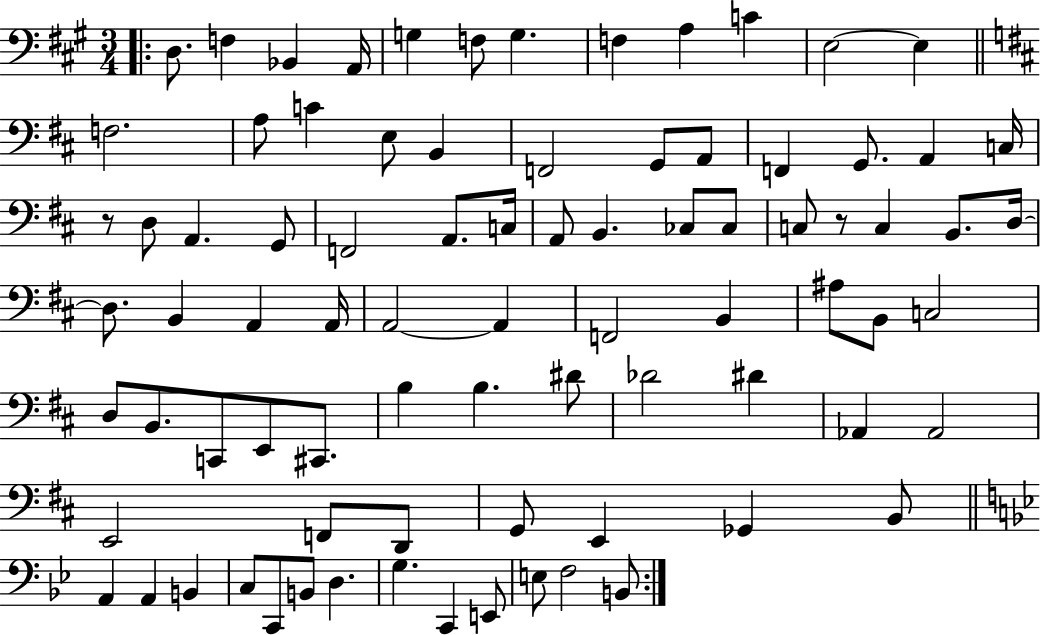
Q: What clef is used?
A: bass